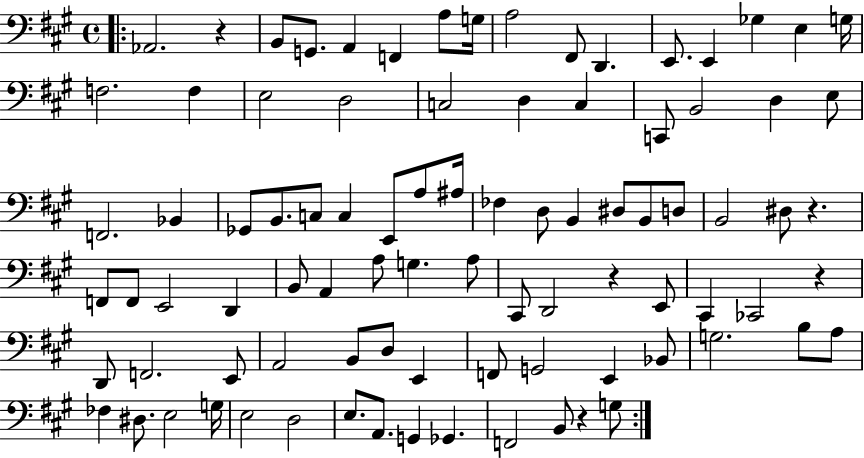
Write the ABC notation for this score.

X:1
T:
M:C
L:1/8
K:A clef=bass
|: _A,,6 z2 | B,, =G,,3/2 A,,2 =F,,2 A, =G,/2 | A,4 F,, D,,3 | E,,3/2 E,,2 _G,2 E,2 =G,/2 |
=F,6 =F,2 | E,4 D,4 | =C,4 D,2 =C,2 | =C,, B,,4 D,2 E, |
=F,,6 _B,,2 | _G,, B,,3/2 =C, =C,2 E,, A, ^A,/2 | _F,2 D, B,,2 ^D, B,, =D, | B,,4 ^D, z3 |
=F,, =F,, E,,4 D,,2 | B,, A,,2 A, =G,3 A, | C,, D,,4 z2 E,, | C,,2 _C,,4 z2 |
D,, =F,,6 E,, | A,,4 B,, D, E,,2 | =F,, =G,,4 E,,2 _B,, | =G,6 B, A, |
_F,2 ^D,3/2 E,4 =G,/2 | E,4 D,4 | E,3/2 A,,3/2 =G,,2 _G,,3 | =F,,4 B,, z2 =G, :|